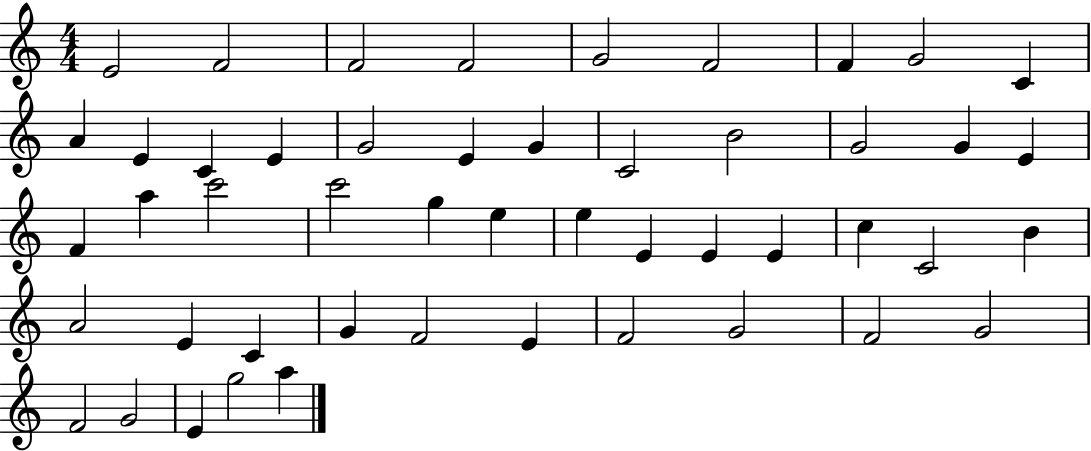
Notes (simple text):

E4/h F4/h F4/h F4/h G4/h F4/h F4/q G4/h C4/q A4/q E4/q C4/q E4/q G4/h E4/q G4/q C4/h B4/h G4/h G4/q E4/q F4/q A5/q C6/h C6/h G5/q E5/q E5/q E4/q E4/q E4/q C5/q C4/h B4/q A4/h E4/q C4/q G4/q F4/h E4/q F4/h G4/h F4/h G4/h F4/h G4/h E4/q G5/h A5/q